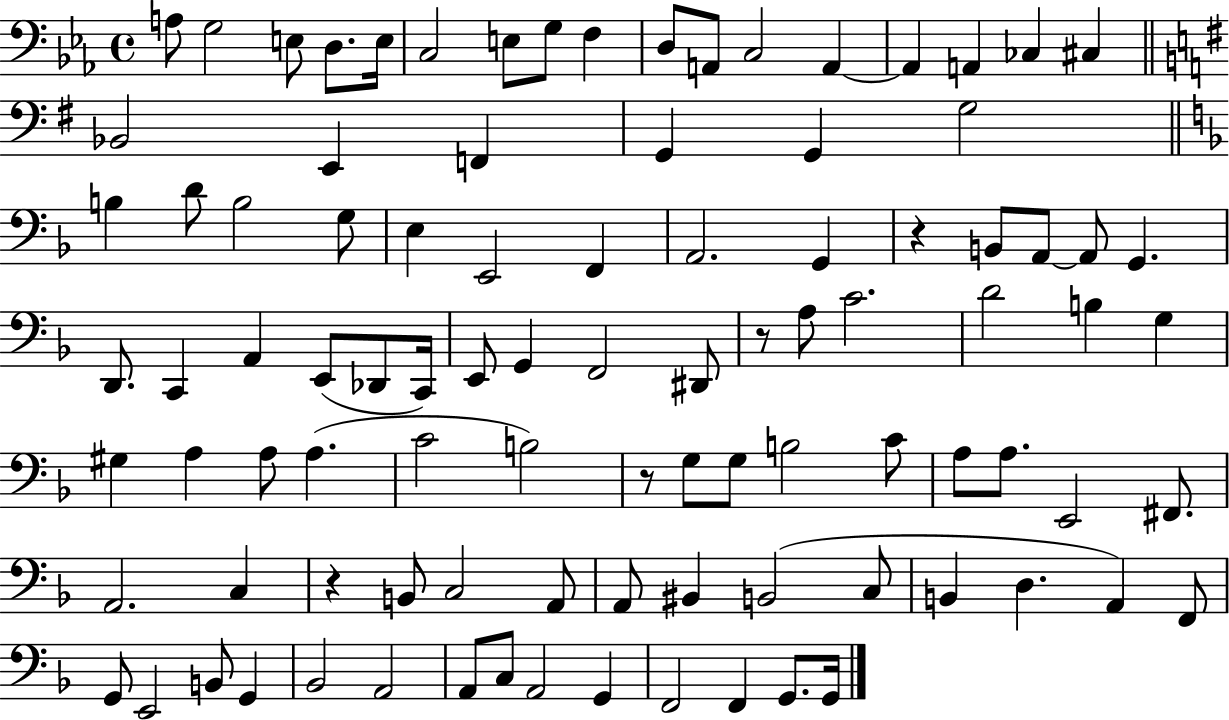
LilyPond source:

{
  \clef bass
  \time 4/4
  \defaultTimeSignature
  \key ees \major
  a8 g2 e8 d8. e16 | c2 e8 g8 f4 | d8 a,8 c2 a,4~ | a,4 a,4 ces4 cis4 | \break \bar "||" \break \key g \major bes,2 e,4 f,4 | g,4 g,4 g2 | \bar "||" \break \key f \major b4 d'8 b2 g8 | e4 e,2 f,4 | a,2. g,4 | r4 b,8 a,8~ a,8 g,4. | \break d,8. c,4 a,4 e,8( des,8 c,16) | e,8 g,4 f,2 dis,8 | r8 a8 c'2. | d'2 b4 g4 | \break gis4 a4 a8 a4.( | c'2 b2) | r8 g8 g8 b2 c'8 | a8 a8. e,2 fis,8. | \break a,2. c4 | r4 b,8 c2 a,8 | a,8 bis,4 b,2( c8 | b,4 d4. a,4) f,8 | \break g,8 e,2 b,8 g,4 | bes,2 a,2 | a,8 c8 a,2 g,4 | f,2 f,4 g,8. g,16 | \break \bar "|."
}